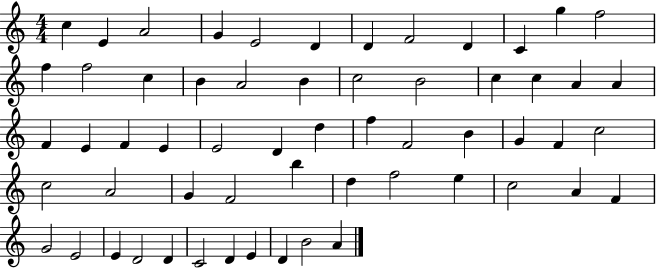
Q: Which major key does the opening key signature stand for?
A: C major